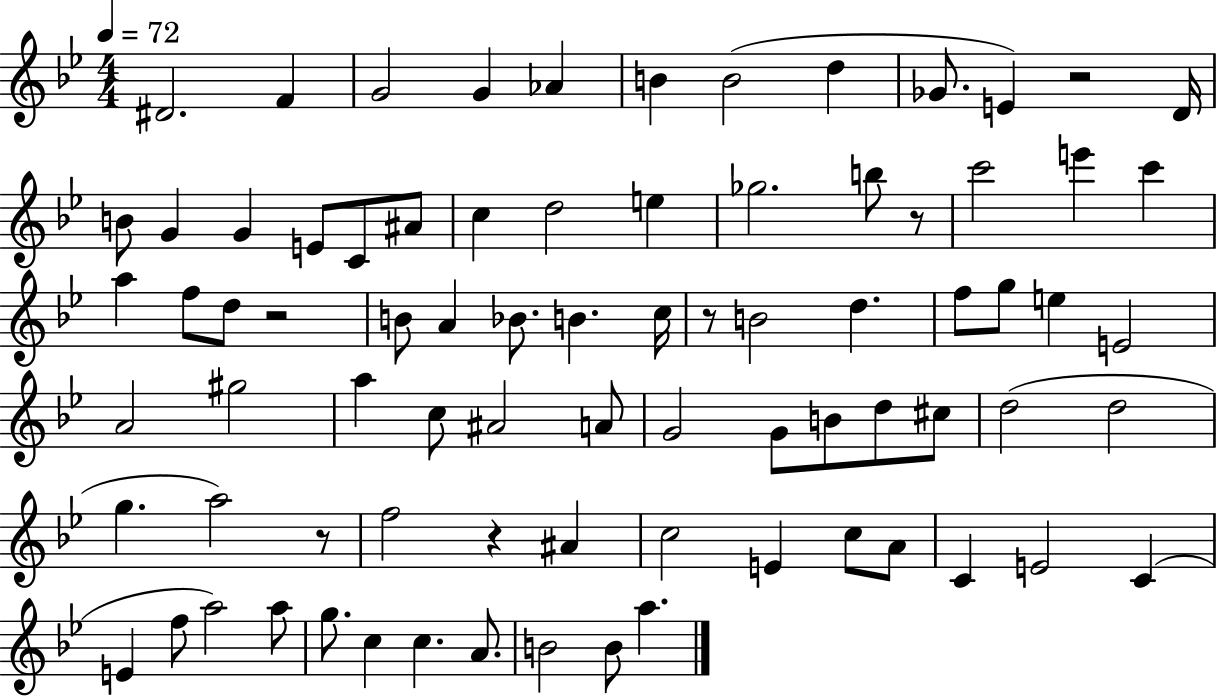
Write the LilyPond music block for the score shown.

{
  \clef treble
  \numericTimeSignature
  \time 4/4
  \key bes \major
  \tempo 4 = 72
  dis'2. f'4 | g'2 g'4 aes'4 | b'4 b'2( d''4 | ges'8. e'4) r2 d'16 | \break b'8 g'4 g'4 e'8 c'8 ais'8 | c''4 d''2 e''4 | ges''2. b''8 r8 | c'''2 e'''4 c'''4 | \break a''4 f''8 d''8 r2 | b'8 a'4 bes'8. b'4. c''16 | r8 b'2 d''4. | f''8 g''8 e''4 e'2 | \break a'2 gis''2 | a''4 c''8 ais'2 a'8 | g'2 g'8 b'8 d''8 cis''8 | d''2( d''2 | \break g''4. a''2) r8 | f''2 r4 ais'4 | c''2 e'4 c''8 a'8 | c'4 e'2 c'4( | \break e'4 f''8 a''2) a''8 | g''8. c''4 c''4. a'8. | b'2 b'8 a''4. | \bar "|."
}